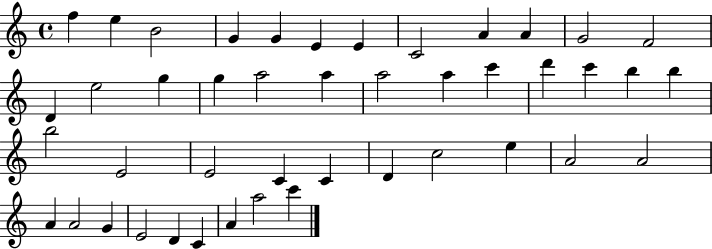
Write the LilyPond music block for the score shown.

{
  \clef treble
  \time 4/4
  \defaultTimeSignature
  \key c \major
  f''4 e''4 b'2 | g'4 g'4 e'4 e'4 | c'2 a'4 a'4 | g'2 f'2 | \break d'4 e''2 g''4 | g''4 a''2 a''4 | a''2 a''4 c'''4 | d'''4 c'''4 b''4 b''4 | \break b''2 e'2 | e'2 c'4 c'4 | d'4 c''2 e''4 | a'2 a'2 | \break a'4 a'2 g'4 | e'2 d'4 c'4 | a'4 a''2 c'''4 | \bar "|."
}